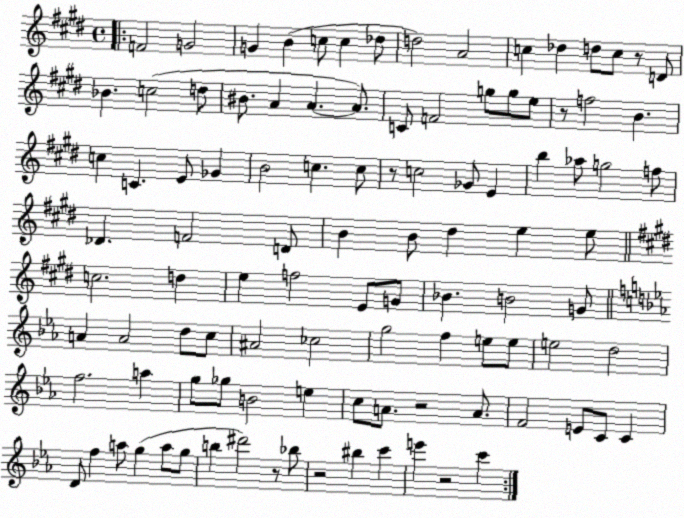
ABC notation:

X:1
T:
M:C
L:1/8
K:E
|: =F4 =G4 | =G2 (B2 =c =c2 _d | =d4) A4 | =c2 _d2 =d =c z =D |
_B3 (=c4 =d | ^B3/2 A2 A3- A3/2) | =C =F4 =g =g e | z =f4 B3 |
=c2 =C3 E _G2 | B4 =c3 =c | z =c4 _G E2 | b2 _a =g4 =f |
_D3 =F4 =D | B2 B d2 e2 e ||
K:E
=c6 =d2 | e2 =f4 E =G | _B3 =B4 =G ||
K:Eb
=A2 =A4 d c | ^A4 _c4 | g4 f2 =e =e | =e4 d4 |
f6 =a2 | g _g =B4 =e2 | c =A3/2 z4 =A3/2 | F4 =E C C2 |
D f2 =a (g2 =a g | =b2 ^d'4) z _b | z4 ^b2 c'2 | =e'2 z4 c'2 :|